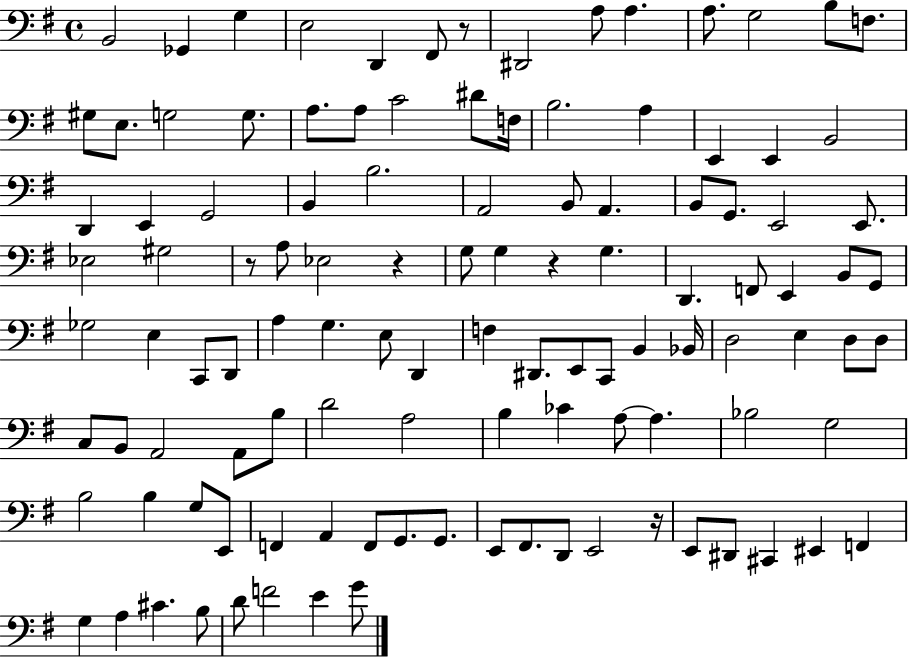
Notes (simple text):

B2/h Gb2/q G3/q E3/h D2/q F#2/e R/e D#2/h A3/e A3/q. A3/e. G3/h B3/e F3/e. G#3/e E3/e. G3/h G3/e. A3/e. A3/e C4/h D#4/e F3/s B3/h. A3/q E2/q E2/q B2/h D2/q E2/q G2/h B2/q B3/h. A2/h B2/e A2/q. B2/e G2/e. E2/h E2/e. Eb3/h G#3/h R/e A3/e Eb3/h R/q G3/e G3/q R/q G3/q. D2/q. F2/e E2/q B2/e G2/e Gb3/h E3/q C2/e D2/e A3/q G3/q. E3/e D2/q F3/q D#2/e. E2/e C2/e B2/q Bb2/s D3/h E3/q D3/e D3/e C3/e B2/e A2/h A2/e B3/e D4/h A3/h B3/q Cb4/q A3/e A3/q. Bb3/h G3/h B3/h B3/q G3/e E2/e F2/q A2/q F2/e G2/e. G2/e. E2/e F#2/e. D2/e E2/h R/s E2/e D#2/e C#2/q E#2/q F2/q G3/q A3/q C#4/q. B3/e D4/e F4/h E4/q G4/e